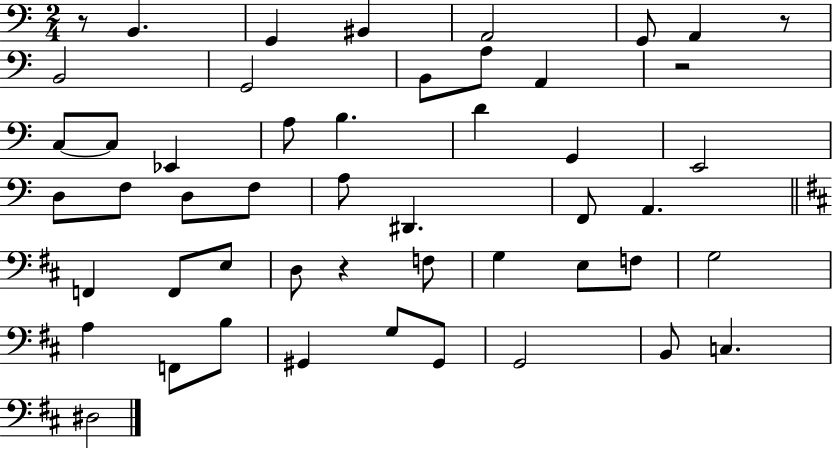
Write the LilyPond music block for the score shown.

{
  \clef bass
  \numericTimeSignature
  \time 2/4
  \key c \major
  r8 b,4. | g,4 bis,4 | a,2 | g,8 a,4 r8 | \break b,2 | g,2 | b,8 a8 a,4 | r2 | \break c8~ c8 ees,4 | a8 b4. | d'4 g,4 | e,2 | \break d8 f8 d8 f8 | a8 dis,4. | f,8 a,4. | \bar "||" \break \key b \minor f,4 f,8 e8 | d8 r4 f8 | g4 e8 f8 | g2 | \break a4 f,8 b8 | gis,4 g8 gis,8 | g,2 | b,8 c4. | \break dis2 | \bar "|."
}